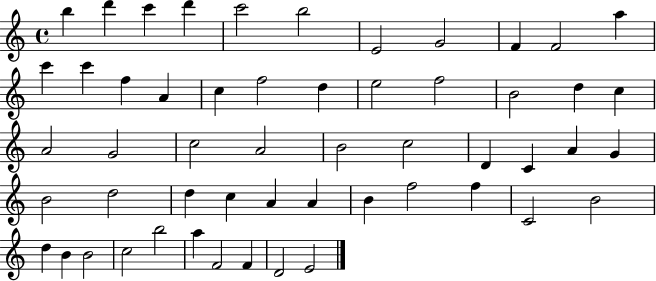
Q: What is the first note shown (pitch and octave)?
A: B5